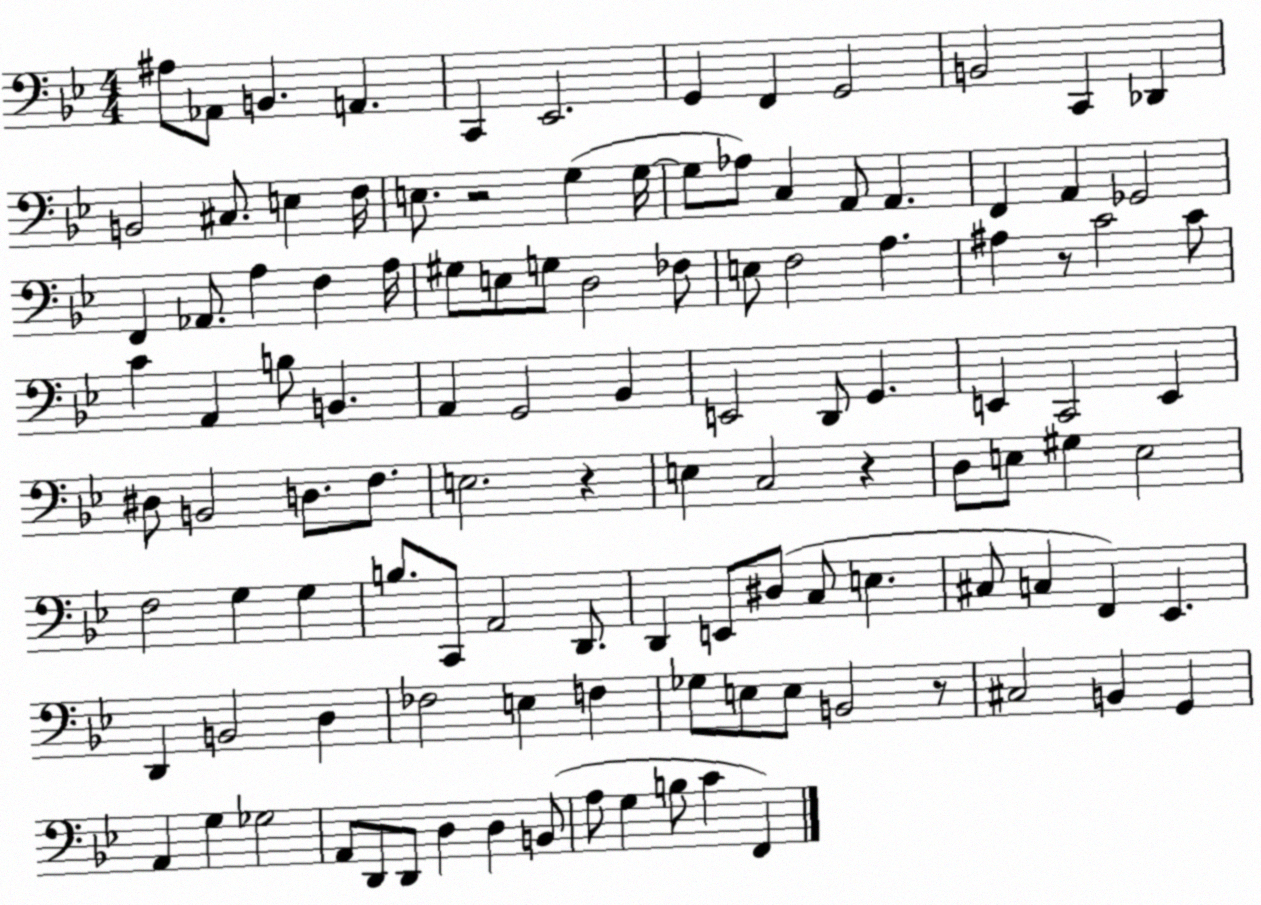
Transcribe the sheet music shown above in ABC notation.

X:1
T:
M:4/4
L:1/8
K:Bb clef=bass
^A, _A,, =B,,3 =A,,3 | C,,2 E,,6 | G,,2 F,,2 G,,4 | =B,,4 C,,2 _D,,2 |
=B,,4 ^C,3/2 =E,2 F,/2 | =E,3/2 z4 (G,2 G,/2- | G, _A,) C,2 =A,, =A,,3 | F,,2 A,,2 _G,,4 |
F,,2 _A,,3/2 =A,2 F,2 =A,/2 | ^G, =E, =G, D,4 _F, | =E, F,4 A,3 | ^A,2 z C4 C |
C2 A,,2 =B, =B,,3 | A,,2 G,,4 B,,2 | =E,,4 D,, G,,3 | =E,,2 C,,4 =E,,2 |
^D, =B,,4 =D,3/2 F,3/2 | =E,6 z2 | =E,2 C,4 z2 | D, =E, ^G,2 =E,4 |
F,4 G,2 G,2 | =B,3/2 C,, A,,4 D,,3/2 | D,,2 =E,, (^D, C, =E,3 | ^C, =C,2 F,,2) E,,3 |
D,,2 =B,,4 D,2 | _F,4 =E,2 =F,2 | _G, =E, =E, =B,,4 z | ^C,4 =B,,2 G,,2 |
A,,2 G,2 _G,4 | A,, D,, D,, D,2 D,2 (=B,, | A, G,2 =B, C2 F,,2) |]